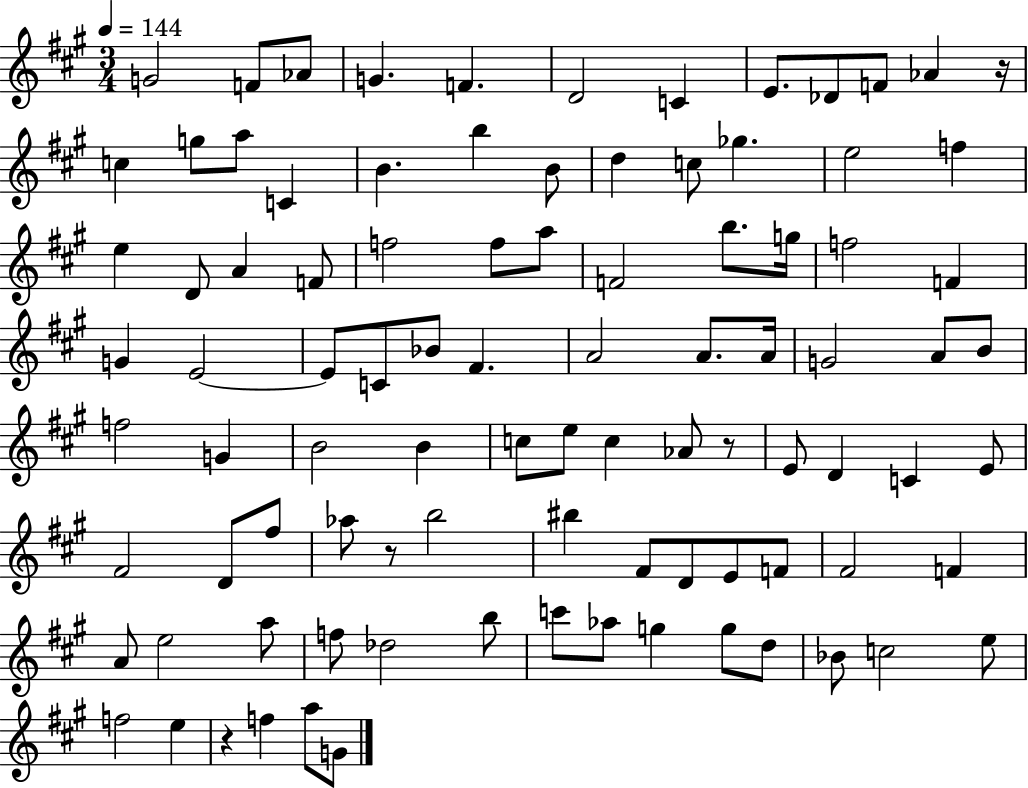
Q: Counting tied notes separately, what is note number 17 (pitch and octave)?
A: B5